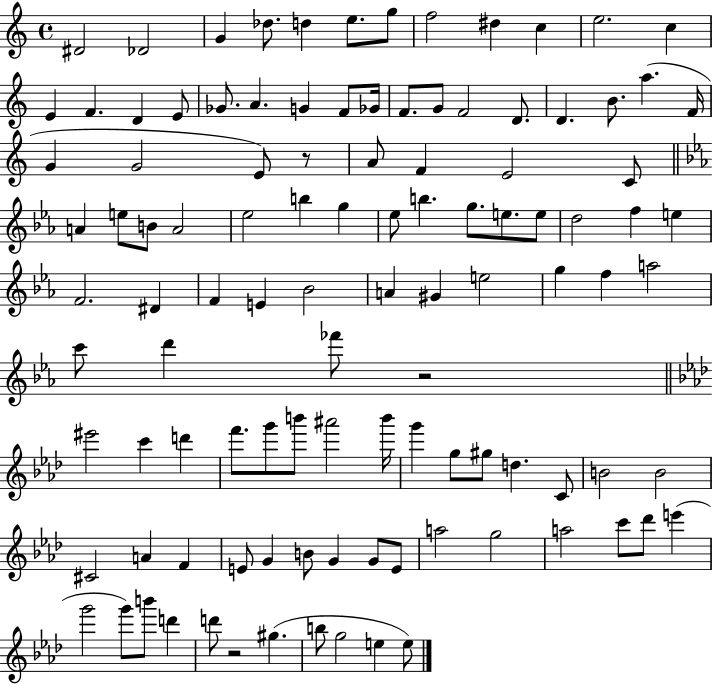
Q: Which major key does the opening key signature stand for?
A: C major